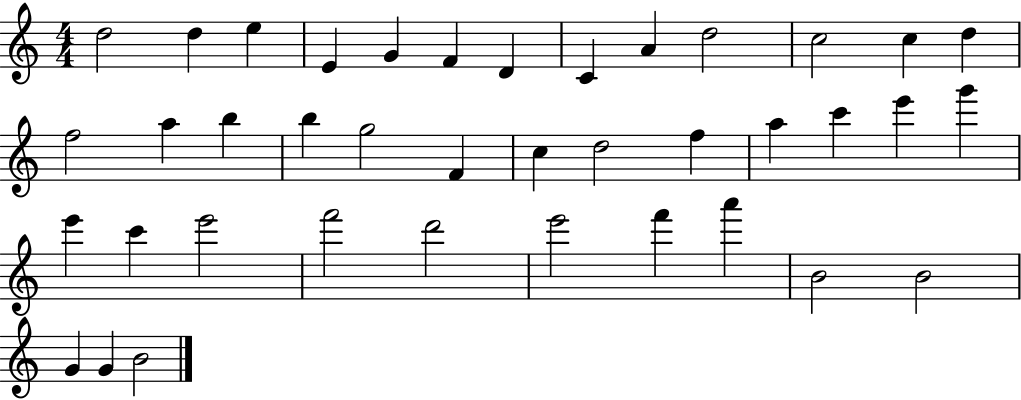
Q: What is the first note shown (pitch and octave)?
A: D5